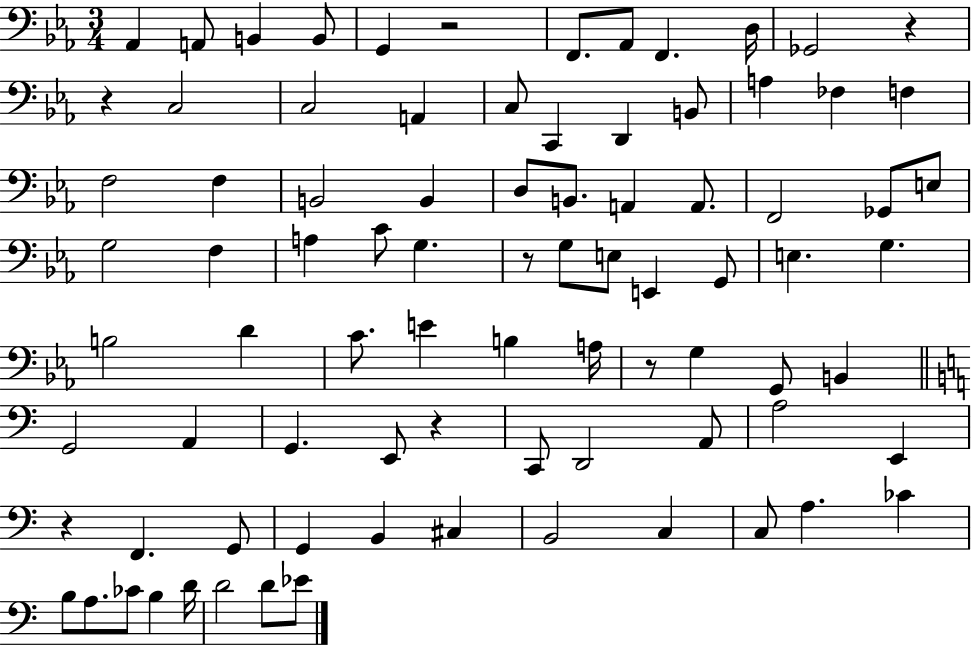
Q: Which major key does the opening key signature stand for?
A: Eb major